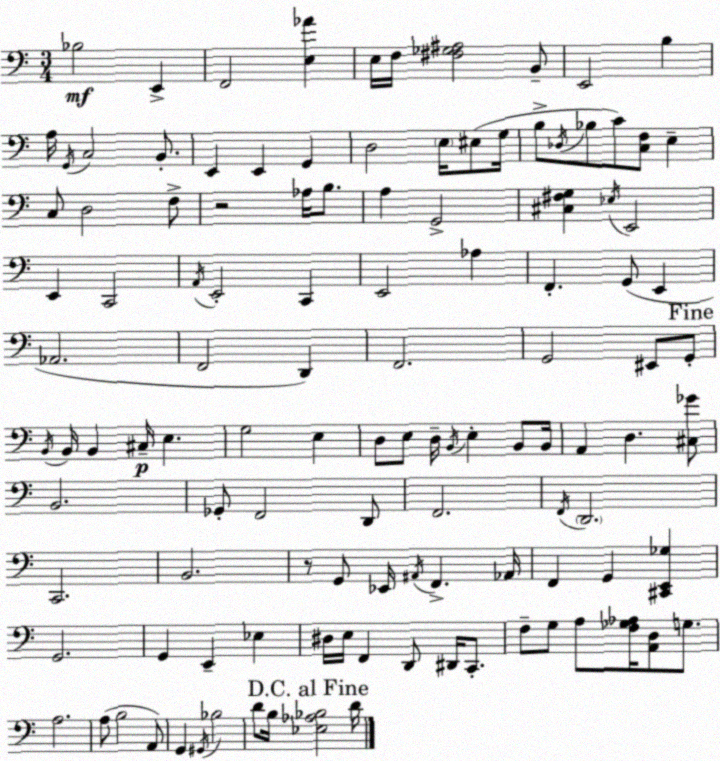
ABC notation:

X:1
T:
M:3/4
L:1/8
K:Am clef=bass
!mf!_B,4 !accent!E,,2 | F,,4 [E,_A]2 | E,/2 F,/2 [^F,_G,^A,]4 !tenuto!B,, | E,,4 B,2 |
A,/2 {/G,,/2} C,4 .B,,3/2 | E,,2 E,,2 G,,2 | D,4 E,/2 (^E, G,/2 | !accent!B, {/_D,/2} _B, C) [C,F,] !tenuto!E,2 |
C, D,4 !accent!F, | z4 _A,/2 B,3/2 | A,2 !accent!G,,4 | [^C,^F,G,]2 {/_E,/2} =E,,4 |
E,,2 C,,4 | {/A,,/2} .E,,4 C,,2 | E,,4 _A,2 | .F,,3 (G,, E,,2 |
_A,,6 | F,,4 D,,2) | F,,6 | G,,4 ^E,, .G,, "^Fine"|
{/B,,/2} B,,/2 B,,2 !p!!tenuto!^C,/2 E,3 | G,4 E,2 | D, E, !tenuto!D,/2 {/B,,/2} .E,2 B,, B,,/2 | A,,2 D,3 [^C,_G] |
B,,6 | ._G,, F,,4 D,, | F,,6 | {/F,,/2} D,,6 |
C,,6 | B,,6 | z G,, _E,,/2 {/^A,,/2} !accent!F,,3 _A,,/2 | F,,2 G,,2 [^C,,E,,_G,]2 |
G,,6 | G,,2 !tenuto!E,,2 _E,2 | ^D,/2 E,/2 F,,2 =D,, ^D,,/2 .C,,3/2 | !tenuto!F, G, A, [F,_G,_A,]/2 [=A,,D,] =G,3/2 |
A,6 | (A, B,4 A,,) | G,,2 {/^G,,/2} _B,4 | D B,/2 [_E,_A,_B,]4 D/2 "^D.C. al Fine"|]